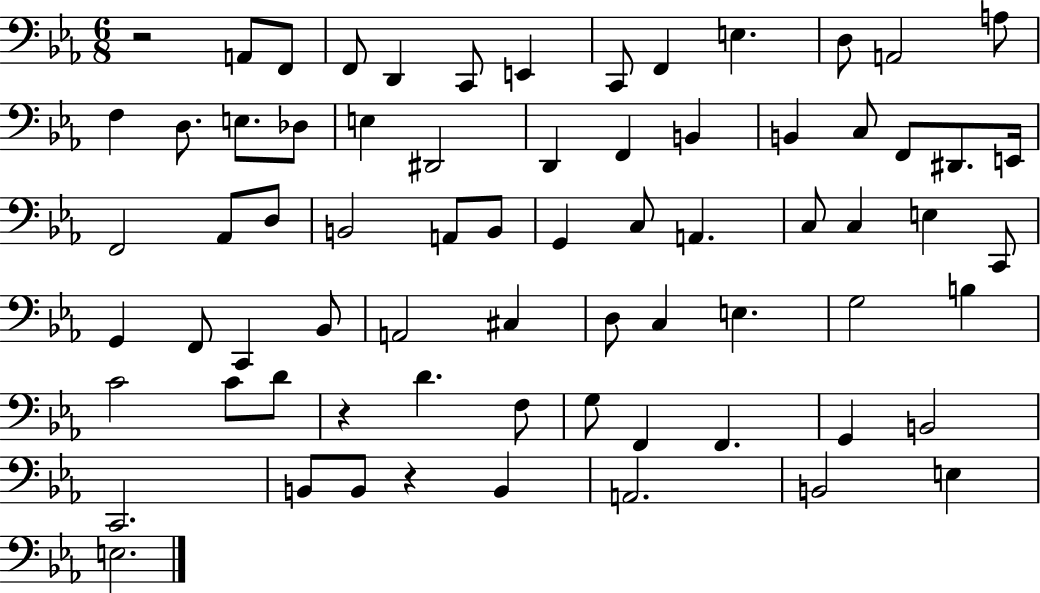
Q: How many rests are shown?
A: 3